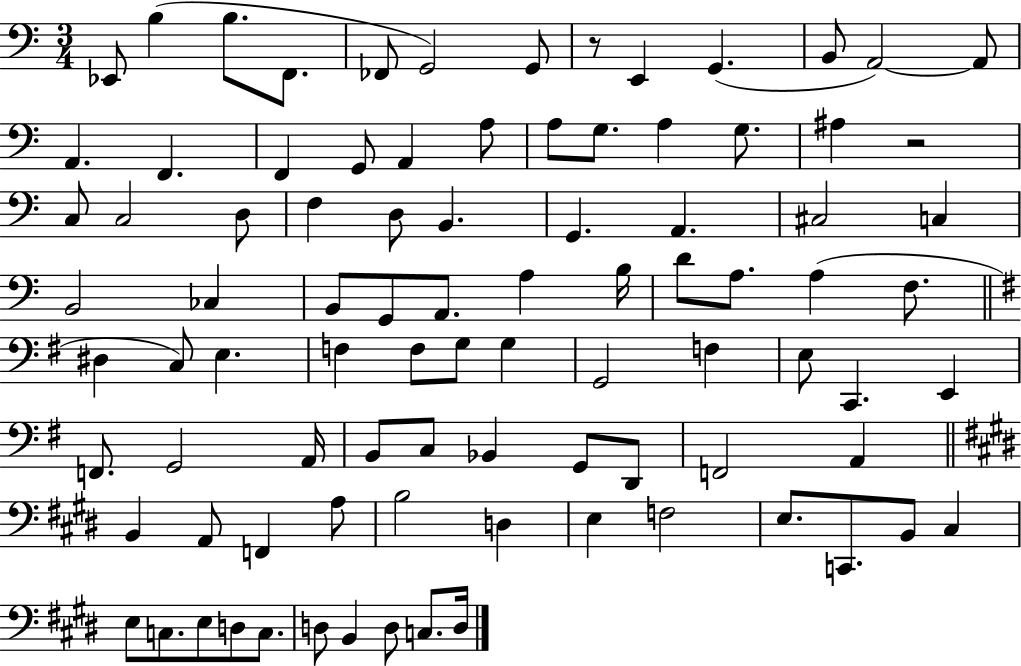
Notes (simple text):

Eb2/e B3/q B3/e. F2/e. Fb2/e G2/h G2/e R/e E2/q G2/q. B2/e A2/h A2/e A2/q. F2/q. F2/q G2/e A2/q A3/e A3/e G3/e. A3/q G3/e. A#3/q R/h C3/e C3/h D3/e F3/q D3/e B2/q. G2/q. A2/q. C#3/h C3/q B2/h Cb3/q B2/e G2/e A2/e. A3/q B3/s D4/e A3/e. A3/q F3/e. D#3/q C3/e E3/q. F3/q F3/e G3/e G3/q G2/h F3/q E3/e C2/q. E2/q F2/e. G2/h A2/s B2/e C3/e Bb2/q G2/e D2/e F2/h A2/q B2/q A2/e F2/q A3/e B3/h D3/q E3/q F3/h E3/e. C2/e. B2/e C#3/q E3/e C3/e. E3/e D3/e C3/e. D3/e B2/q D3/e C3/e. D3/s